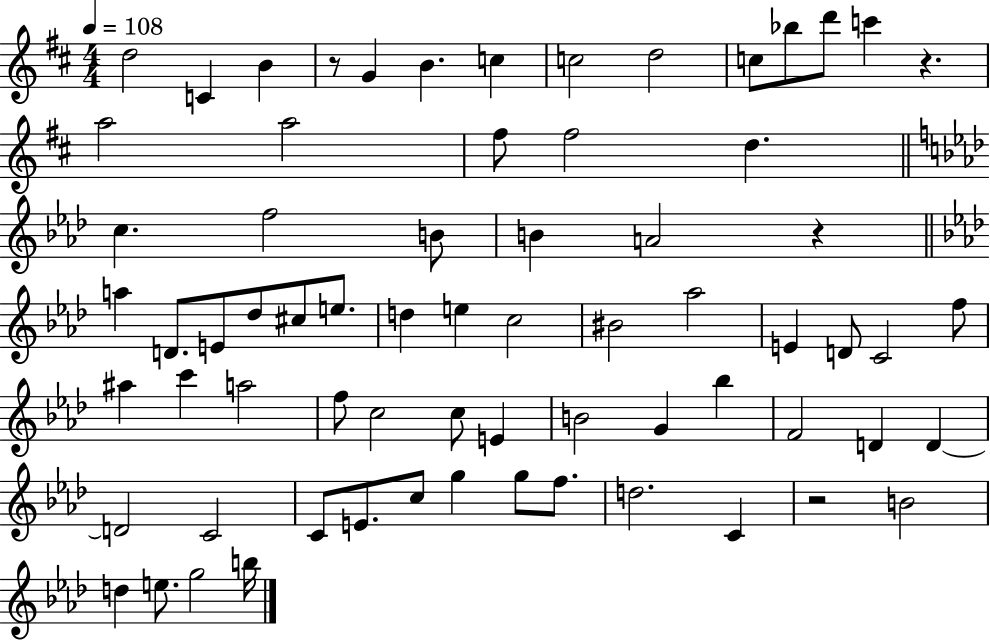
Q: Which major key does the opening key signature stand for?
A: D major